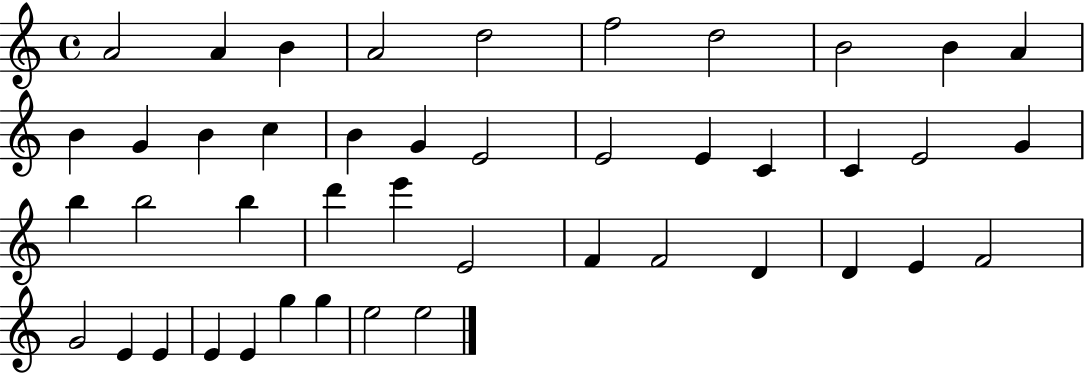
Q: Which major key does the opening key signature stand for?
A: C major